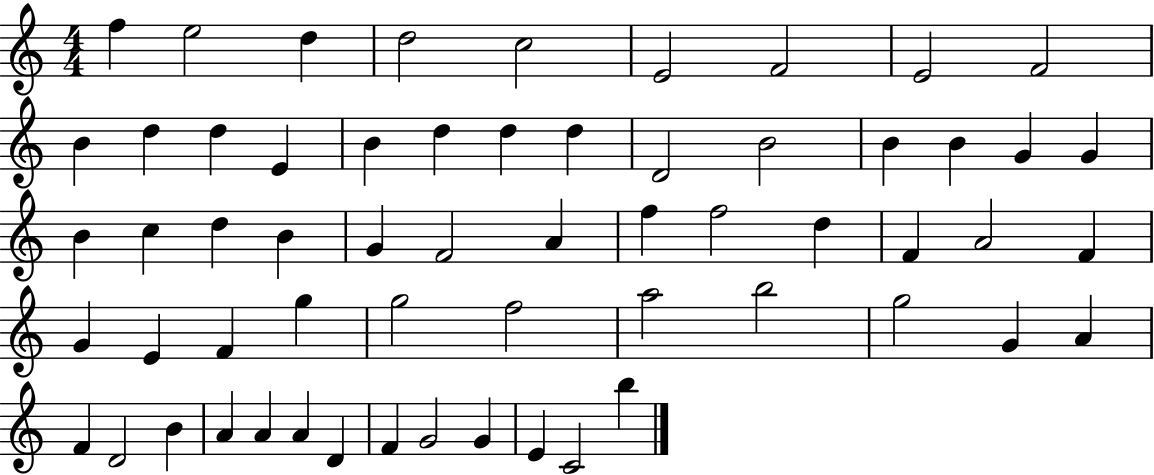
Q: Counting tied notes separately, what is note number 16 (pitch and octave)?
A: D5